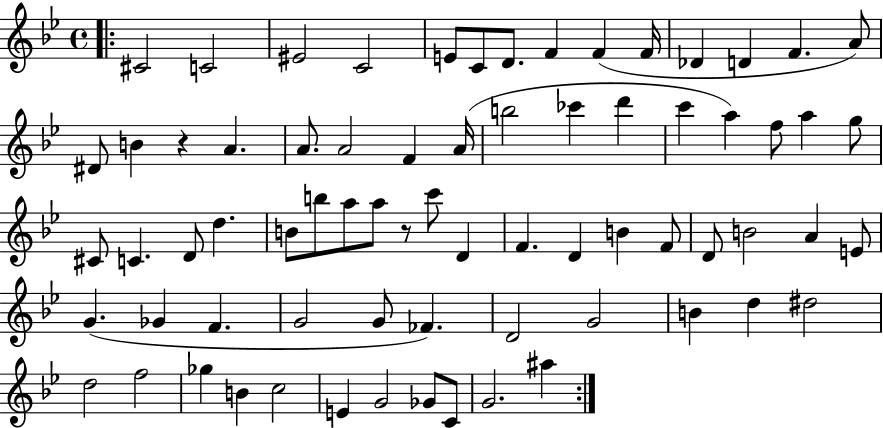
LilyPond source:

{
  \clef treble
  \time 4/4
  \defaultTimeSignature
  \key bes \major
  \repeat volta 2 { \bar ".|:" cis'2 c'2 | eis'2 c'2 | e'8 c'8 d'8. f'4 f'4( f'16 | des'4 d'4 f'4. a'8) | \break dis'8 b'4 r4 a'4. | a'8. a'2 f'4 a'16( | b''2 ces'''4 d'''4 | c'''4 a''4) f''8 a''4 g''8 | \break cis'8 c'4. d'8 d''4. | b'8 b''8 a''8 a''8 r8 c'''8 d'4 | f'4. d'4 b'4 f'8 | d'8 b'2 a'4 e'8 | \break g'4.( ges'4 f'4. | g'2 g'8 fes'4.) | d'2 g'2 | b'4 d''4 dis''2 | \break d''2 f''2 | ges''4 b'4 c''2 | e'4 g'2 ges'8 c'8 | g'2. ais''4 | \break }
}